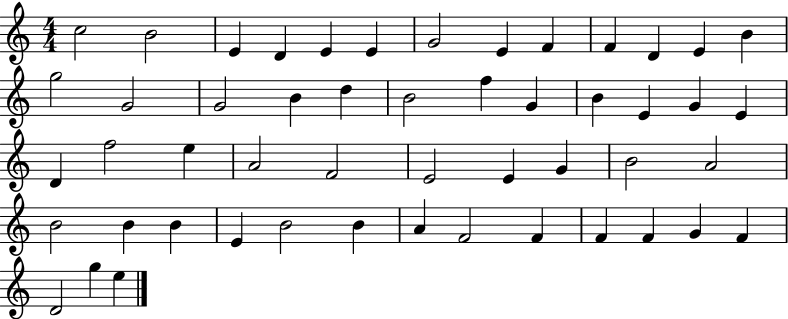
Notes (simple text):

C5/h B4/h E4/q D4/q E4/q E4/q G4/h E4/q F4/q F4/q D4/q E4/q B4/q G5/h G4/h G4/h B4/q D5/q B4/h F5/q G4/q B4/q E4/q G4/q E4/q D4/q F5/h E5/q A4/h F4/h E4/h E4/q G4/q B4/h A4/h B4/h B4/q B4/q E4/q B4/h B4/q A4/q F4/h F4/q F4/q F4/q G4/q F4/q D4/h G5/q E5/q